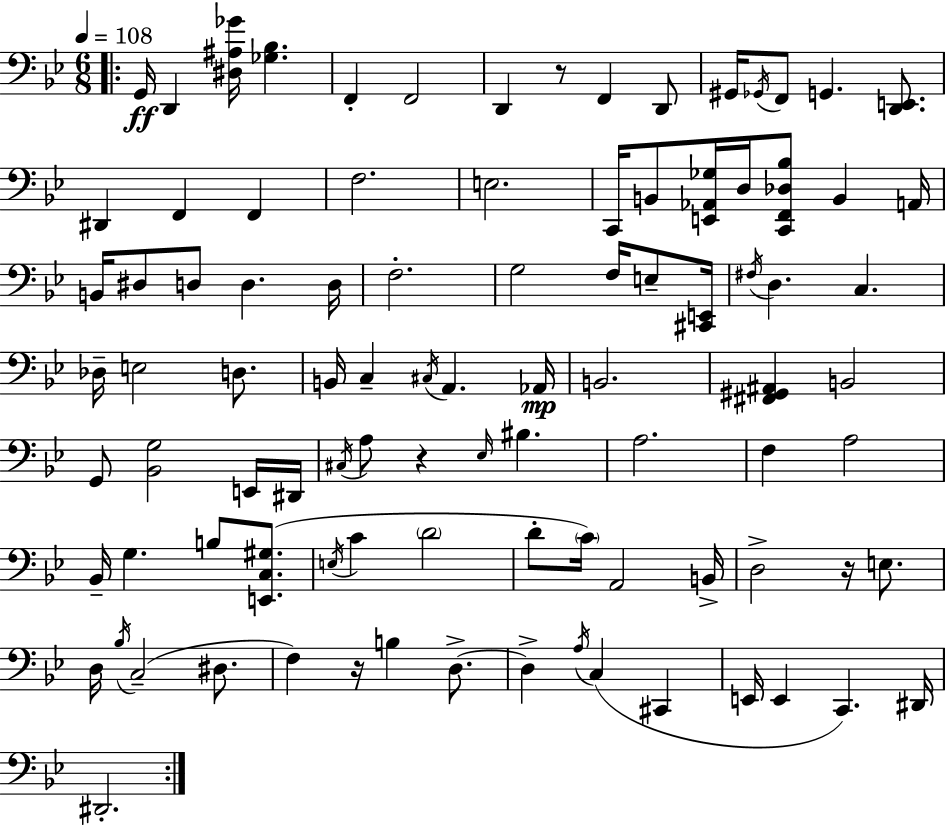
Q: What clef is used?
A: bass